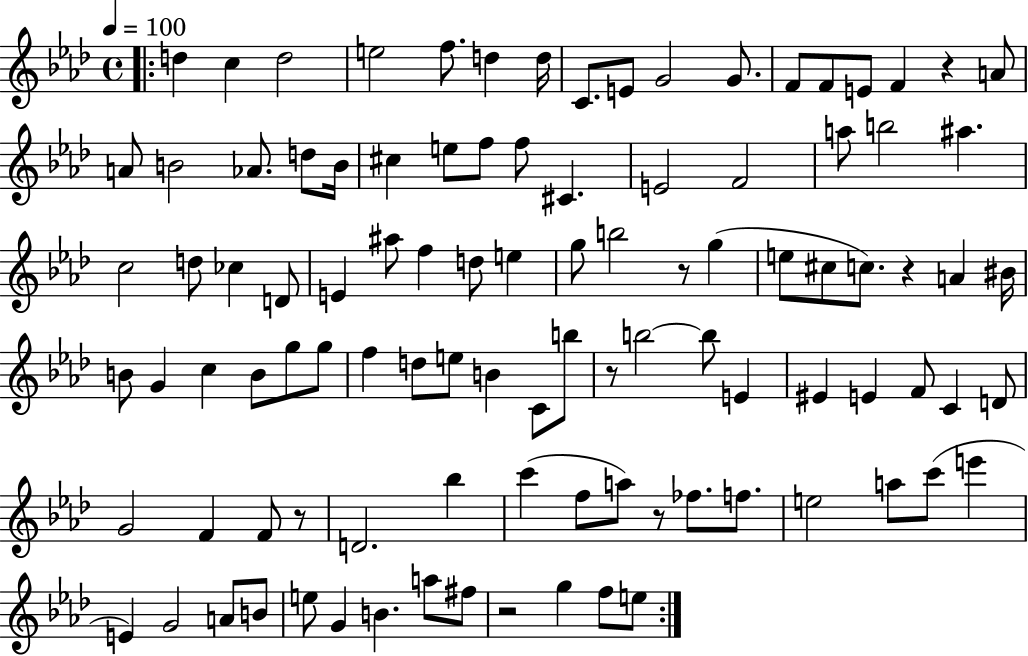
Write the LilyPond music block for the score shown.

{
  \clef treble
  \time 4/4
  \defaultTimeSignature
  \key aes \major
  \tempo 4 = 100
  \repeat volta 2 { \bar ".|:" d''4 c''4 d''2 | e''2 f''8. d''4 d''16 | c'8. e'8 g'2 g'8. | f'8 f'8 e'8 f'4 r4 a'8 | \break a'8 b'2 aes'8. d''8 b'16 | cis''4 e''8 f''8 f''8 cis'4. | e'2 f'2 | a''8 b''2 ais''4. | \break c''2 d''8 ces''4 d'8 | e'4 ais''8 f''4 d''8 e''4 | g''8 b''2 r8 g''4( | e''8 cis''8 c''8.) r4 a'4 bis'16 | \break b'8 g'4 c''4 b'8 g''8 g''8 | f''4 d''8 e''8 b'4 c'8 b''8 | r8 b''2~ b''8 e'4 | eis'4 e'4 f'8 c'4 d'8 | \break g'2 f'4 f'8 r8 | d'2. bes''4 | c'''4( f''8 a''8) r8 fes''8. f''8. | e''2 a''8 c'''8( e'''4 | \break e'4) g'2 a'8 b'8 | e''8 g'4 b'4. a''8 fis''8 | r2 g''4 f''8 e''8 | }
}